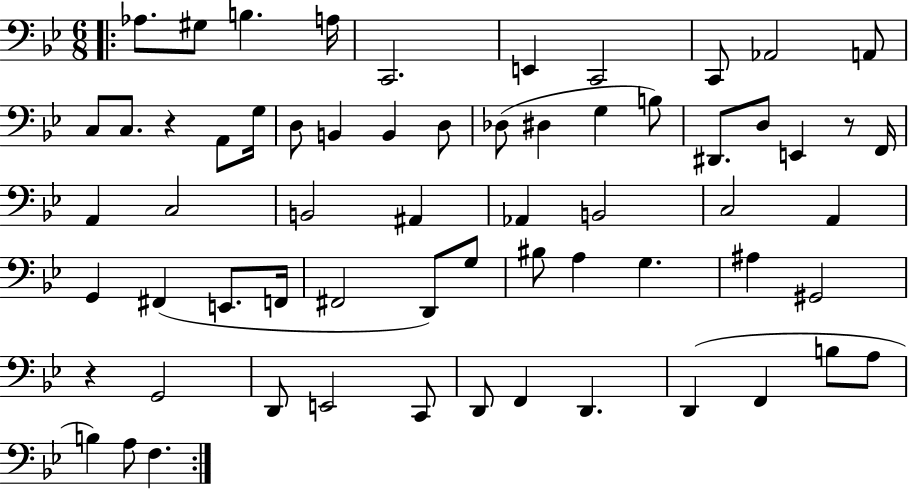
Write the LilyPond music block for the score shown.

{
  \clef bass
  \numericTimeSignature
  \time 6/8
  \key bes \major
  \repeat volta 2 { \bar ".|:" aes8. gis8 b4. a16 | c,2. | e,4 c,2 | c,8 aes,2 a,8 | \break c8 c8. r4 a,8 g16 | d8 b,4 b,4 d8 | des8( dis4 g4 b8) | dis,8. d8 e,4 r8 f,16 | \break a,4 c2 | b,2 ais,4 | aes,4 b,2 | c2 a,4 | \break g,4 fis,4( e,8. f,16 | fis,2 d,8) g8 | bis8 a4 g4. | ais4 gis,2 | \break r4 g,2 | d,8 e,2 c,8 | d,8 f,4 d,4. | d,4( f,4 b8 a8 | \break b4) a8 f4. | }
}